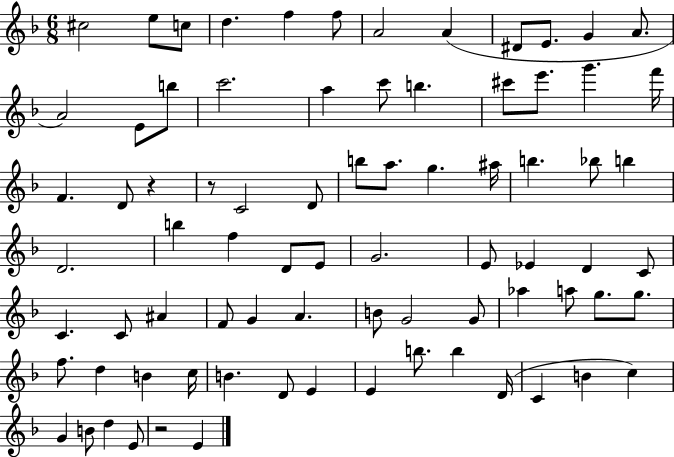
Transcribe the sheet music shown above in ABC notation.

X:1
T:
M:6/8
L:1/8
K:F
^c4 e =c | d3 f2 f | A4 (A2 | ^D E3/2 G2 A3/2 |
A4) E =b | c'6 | a2 c' =b3 | ^c' e'3/2 g'3 f'/2 |
F3 D z2 | z C4 D | =b a3/2 g3 ^a/2 | =b3 _b =b2 |
D6 | =b2 f2 D E | G6 | E _E2 D2 C |
C3 C ^A2 | F G2 A3 | =B G4 G | _a2 =a g3/2 g3/2 |
f3/2 d2 =B2 c/2 | =B3 D E2 | E2 =b3/2 =b2 (D/2 | C2 =B2 c2) |
G2 =B d2 E | z4 E2 |]